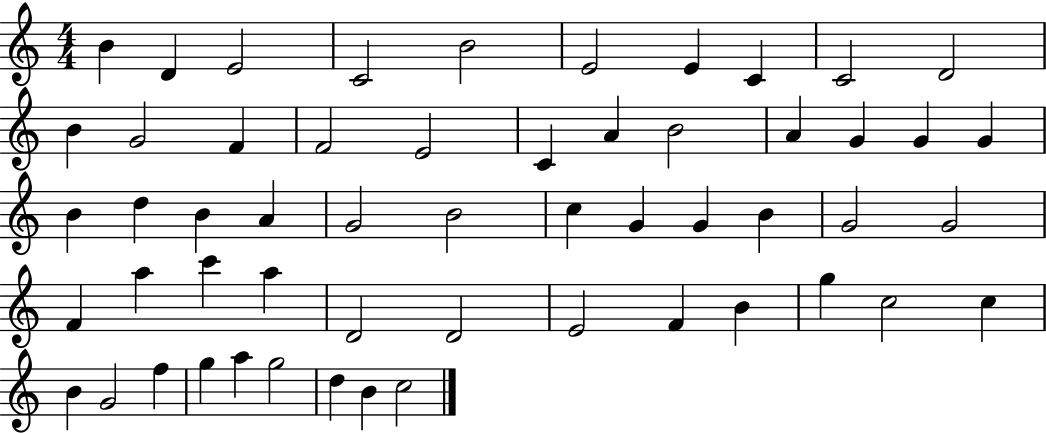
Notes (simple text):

B4/q D4/q E4/h C4/h B4/h E4/h E4/q C4/q C4/h D4/h B4/q G4/h F4/q F4/h E4/h C4/q A4/q B4/h A4/q G4/q G4/q G4/q B4/q D5/q B4/q A4/q G4/h B4/h C5/q G4/q G4/q B4/q G4/h G4/h F4/q A5/q C6/q A5/q D4/h D4/h E4/h F4/q B4/q G5/q C5/h C5/q B4/q G4/h F5/q G5/q A5/q G5/h D5/q B4/q C5/h